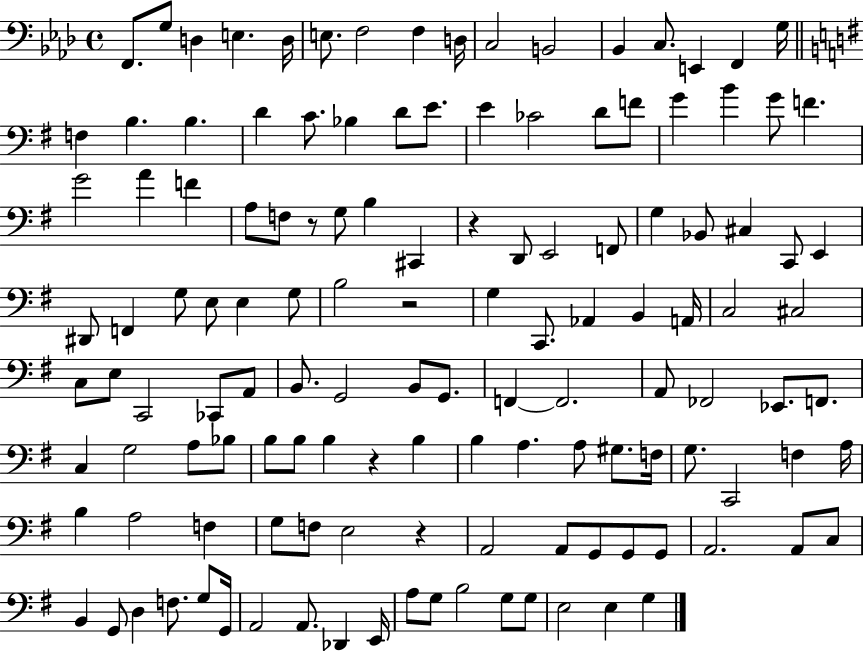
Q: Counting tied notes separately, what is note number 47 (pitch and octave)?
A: C2